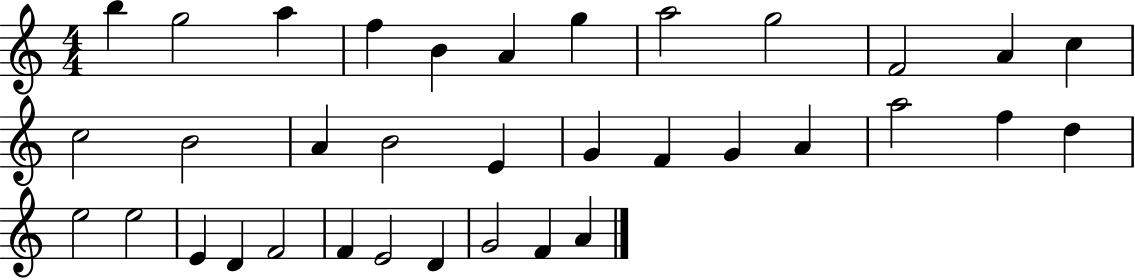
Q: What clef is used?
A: treble